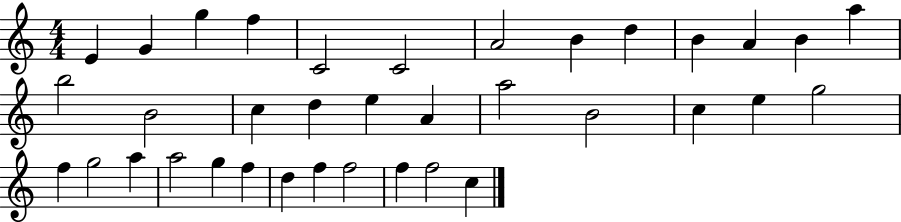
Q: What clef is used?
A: treble